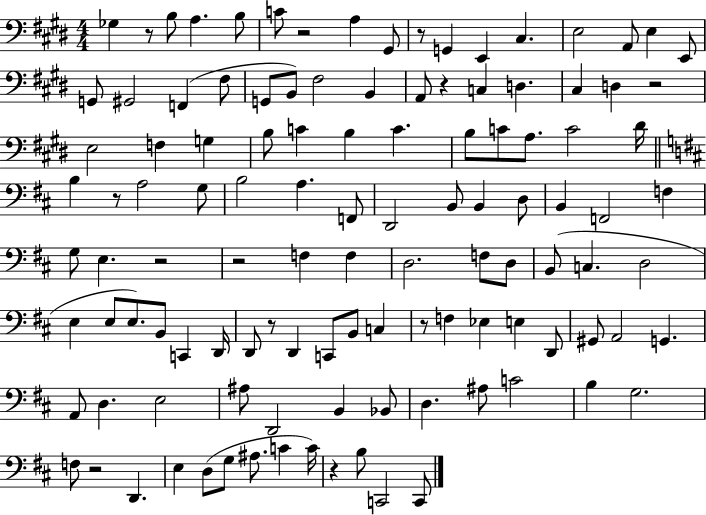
{
  \clef bass
  \numericTimeSignature
  \time 4/4
  \key e \major
  ges4 r8 b8 a4. b8 | c'8 r2 a4 gis,8 | r8 g,4 e,4 cis4. | e2 a,8 e4 e,8 | \break g,8 gis,2 f,4( fis8 | g,8 b,8) fis2 b,4 | a,8 r4 c4 d4. | cis4 d4 r2 | \break e2 f4 g4 | b8 c'4 b4 c'4. | b8 c'8 a8. c'2 dis'16 | \bar "||" \break \key b \minor b4 r8 a2 g8 | b2 a4. f,8 | d,2 b,8 b,4 d8 | b,4 f,2 f4 | \break g8 e4. r2 | r2 f4 f4 | d2. f8 d8 | b,8( c4. d2 | \break e4 e8 e8.) b,8 c,4 d,16 | d,8 r8 d,4 c,8 b,8 c4 | r8 f4 ees4 e4 d,8 | gis,8 a,2 g,4. | \break a,8 d4. e2 | ais8 d,2 b,4 bes,8 | d4. ais8 c'2 | b4 g2. | \break f8 r2 d,4. | e4 d8( g8 ais8. c'4 c'16) | r4 b8 c,2 c,8 | \bar "|."
}